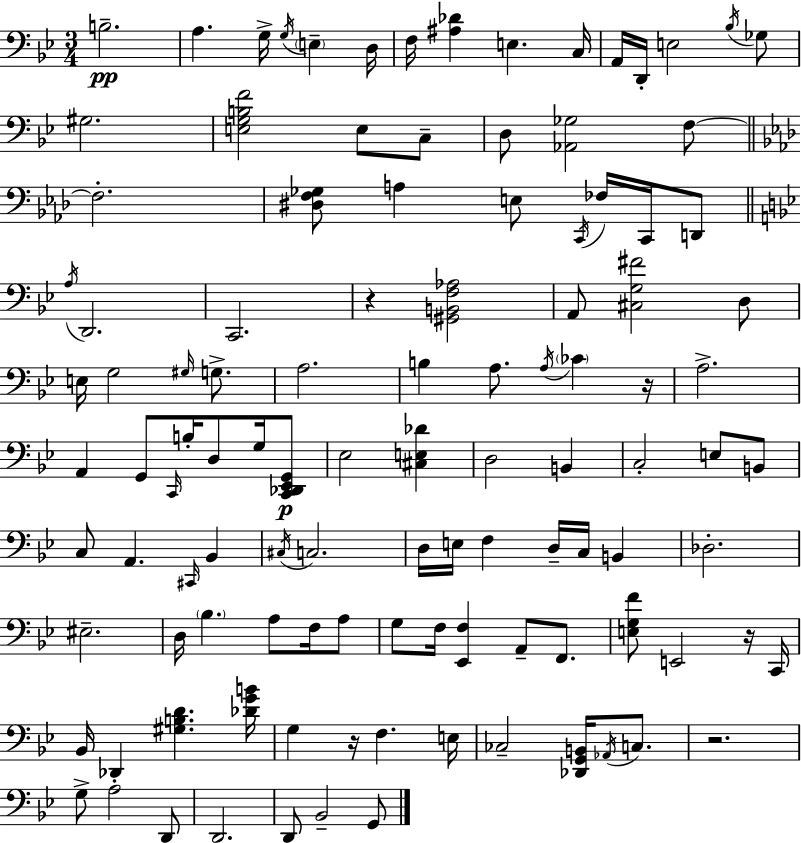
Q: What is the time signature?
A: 3/4